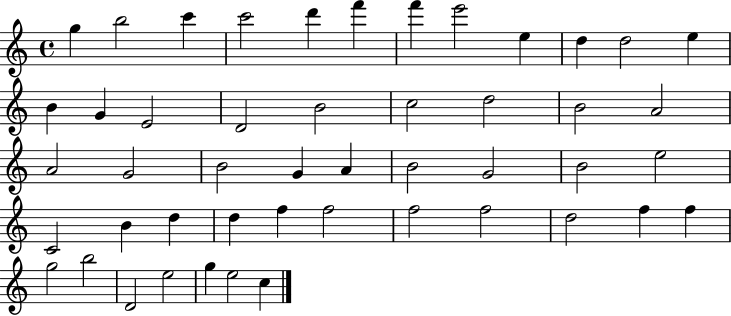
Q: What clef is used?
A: treble